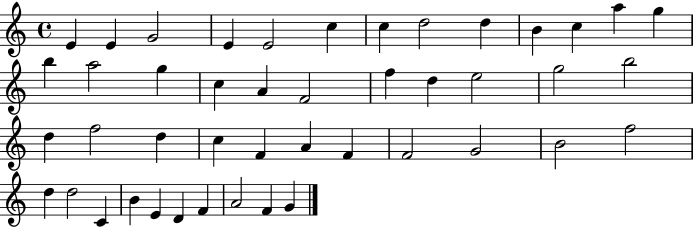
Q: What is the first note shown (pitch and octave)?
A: E4